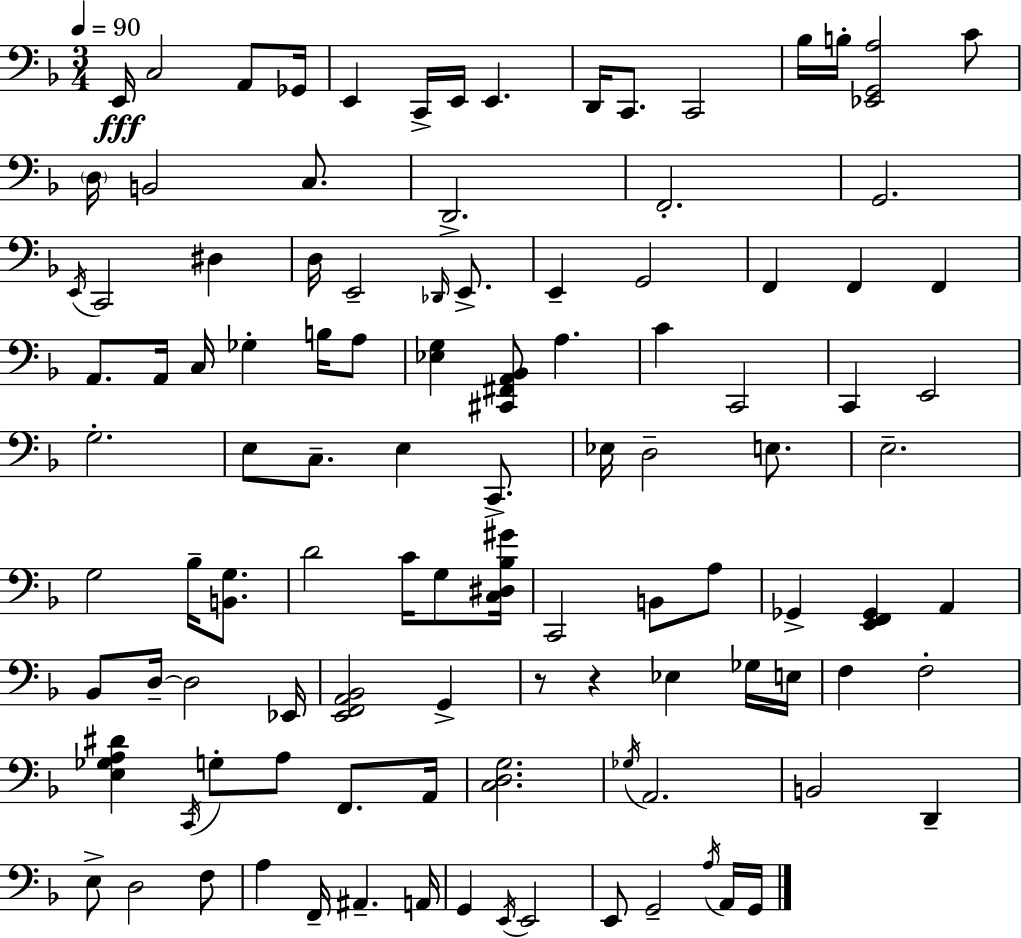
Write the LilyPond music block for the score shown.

{
  \clef bass
  \numericTimeSignature
  \time 3/4
  \key f \major
  \tempo 4 = 90
  e,16\fff c2 a,8 ges,16 | e,4 c,16-> e,16 e,4. | d,16 c,8. c,2 | bes16 b16-. <ees, g, a>2 c'8 | \break \parenthesize d16 b,2 c8. | d,2.-> | f,2.-. | g,2. | \break \acciaccatura { e,16 } c,2 dis4 | d16 e,2-- \grace { des,16 } e,8.-> | e,4-- g,2 | f,4 f,4 f,4 | \break a,8. a,16 c16 ges4-. b16 a8 | <ees g>4 <cis, fis, a, bes,>8 a4. | c'4 c,2 | c,4 e,2 | \break g2.-. | e8 c8.-- e4 c,8.-> | ees16 d2-- e8. | e2.-- | \break g2 bes16-- <b, g>8. | d'2 c'16 g8 <c dis bes gis'>16 | c,2 b,8 a8 | ges,4-> <e, f, ges,>4 a,4 | \break bes,8 d16--~ d2 ees,16 | <e, f, a, bes,>2 g,4-> | r8 r4 ees4 ges16 e16 | f4 f2-. | \break <e ges a dis'>4 \acciaccatura { c,16 } g8-. a8 f,8. a,16 | <c d g>2. | \acciaccatura { ges16 } a,2. | b,2 d,4-- | \break e8-> d2 f8 | a4 f,16-- ais,4.-- a,16 | g,4 \acciaccatura { e,16 } e,2 | e,8 g,2-- \acciaccatura { a16 } a,16 g,16 | \break \bar "|."
}